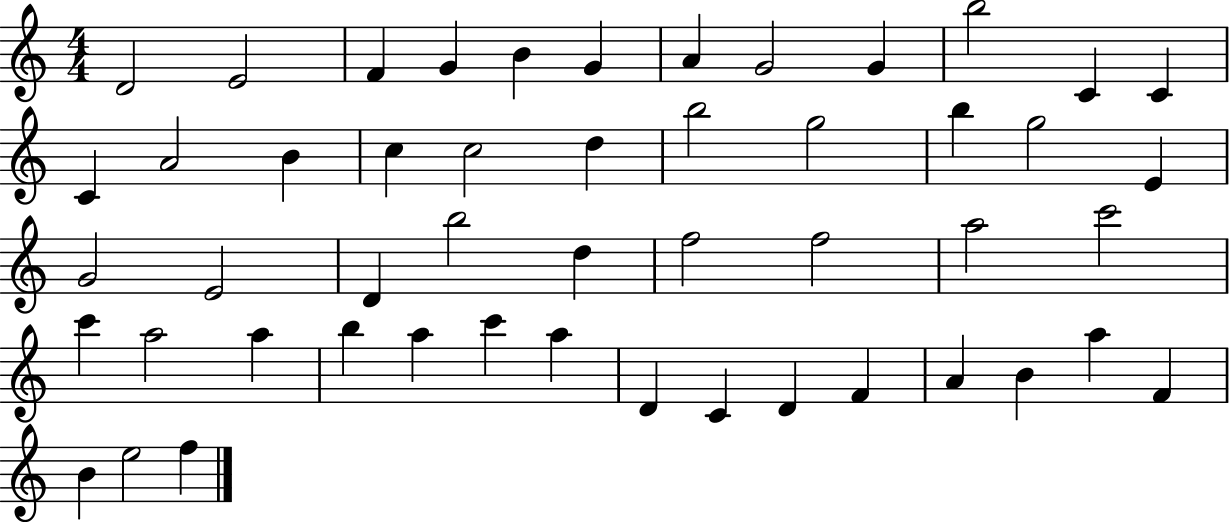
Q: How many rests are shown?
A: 0